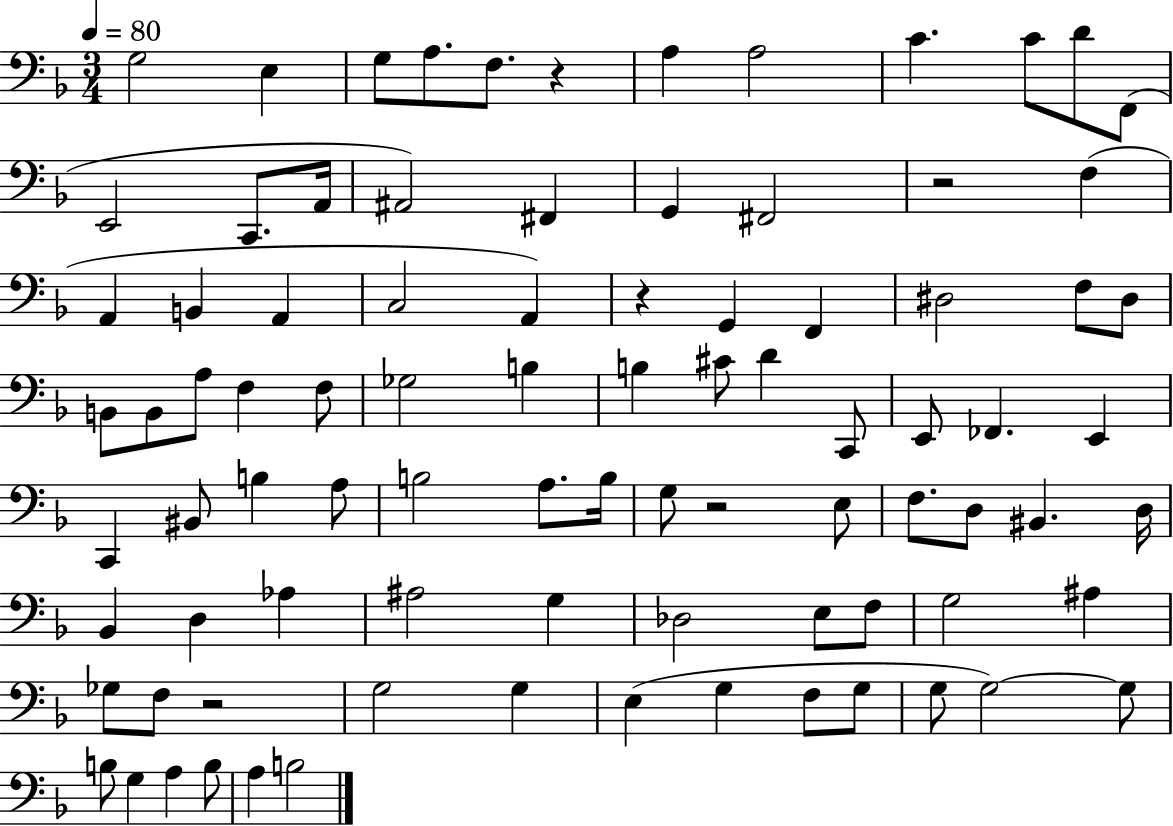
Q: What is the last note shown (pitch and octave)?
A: B3